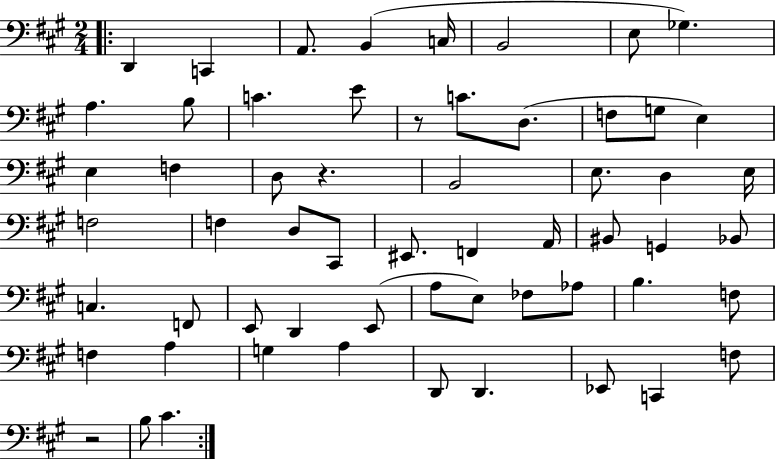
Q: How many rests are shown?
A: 3